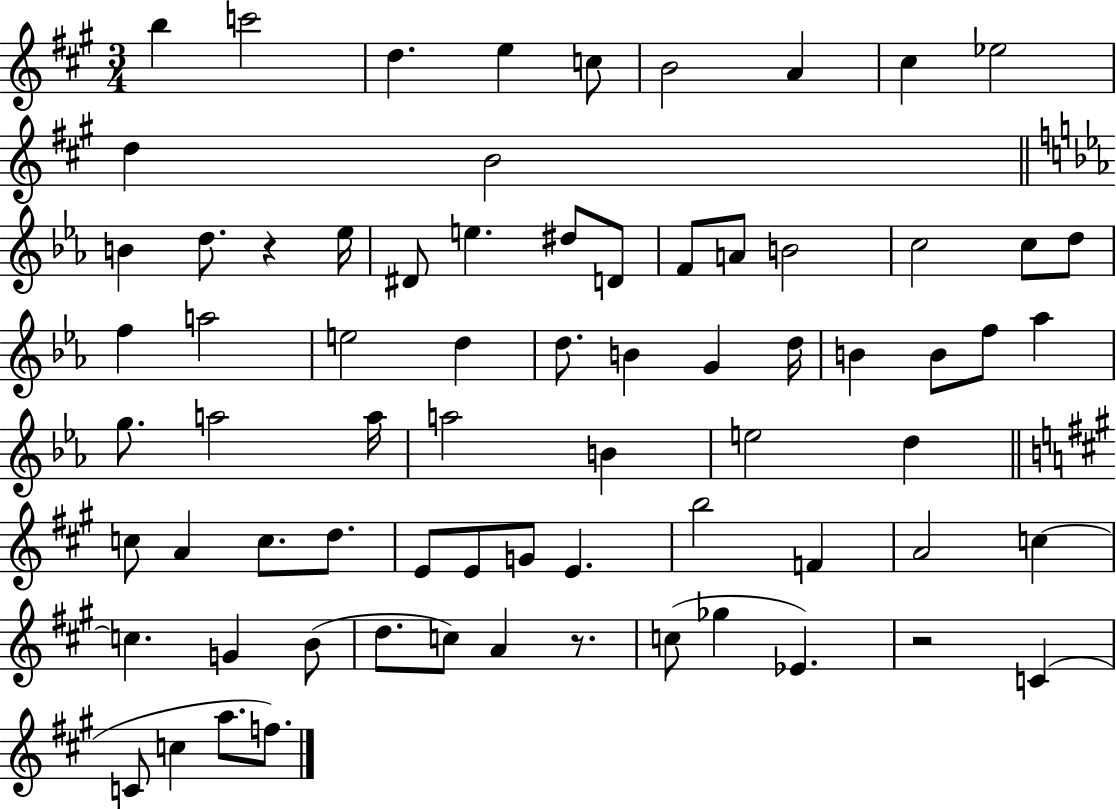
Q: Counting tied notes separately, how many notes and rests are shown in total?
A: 72